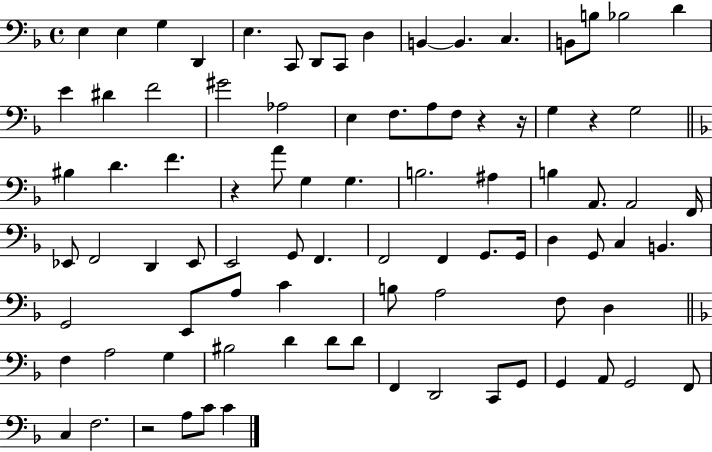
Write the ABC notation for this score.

X:1
T:
M:C
L:1/8
K:F clef=bass
E,2 E,2 G,2 D,,2 | E,3 C,, D,, C,, D,2 | =B,,2- =B,,3 C,3 | =B,, =B, _B,4 D2 |
E2 ^D2 F4 | ^G4 _A,4 | E,2 F,3/2 A, F, z2 z/2 | G,2 z2 G,4 ||
K:F clef=bass
^B,2 D3 F3 | z2 A G,2 G,3 | =B,6 ^A,2 | =B,2 A,,3/2 A,,4 F,,/2 |
_E,, F,,4 D,,2 _E,, | E,,4 G,, F,,3 | F,,4 F,,2 G,,3/2 G,,/2 | D,2 G,, C,2 =B,,3 |
G,,4 E,, A, C2 | =B, A,4 F, D,2 ||
K:Dm clef=bass
F,2 A,4 G,2 | ^B,4 D2 D D | F,,2 D,,4 C,, G,, | G,,2 A,, G,,4 F,, |
C,2 F,6 | z4 A, C C2 |]